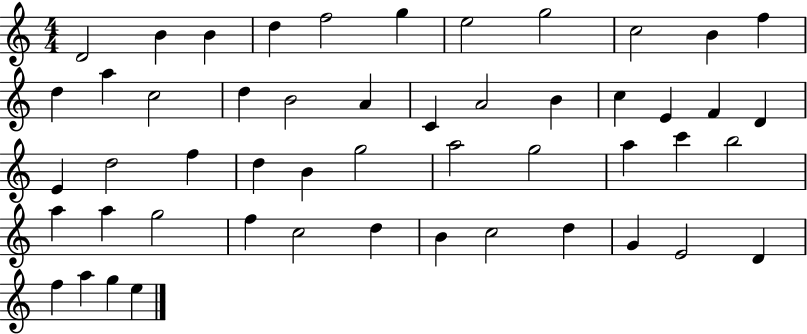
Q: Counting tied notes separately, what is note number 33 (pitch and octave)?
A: A5